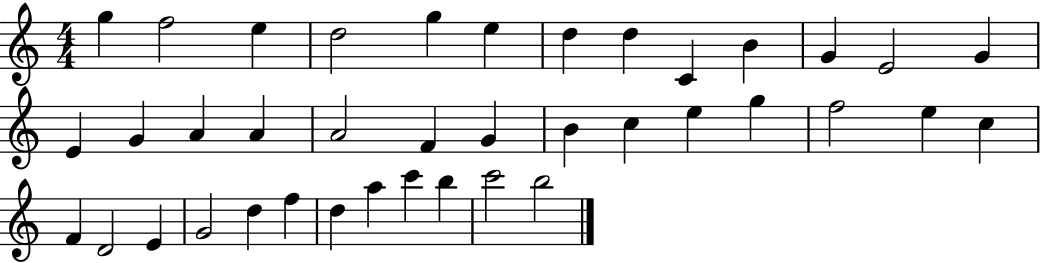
G5/q F5/h E5/q D5/h G5/q E5/q D5/q D5/q C4/q B4/q G4/q E4/h G4/q E4/q G4/q A4/q A4/q A4/h F4/q G4/q B4/q C5/q E5/q G5/q F5/h E5/q C5/q F4/q D4/h E4/q G4/h D5/q F5/q D5/q A5/q C6/q B5/q C6/h B5/h